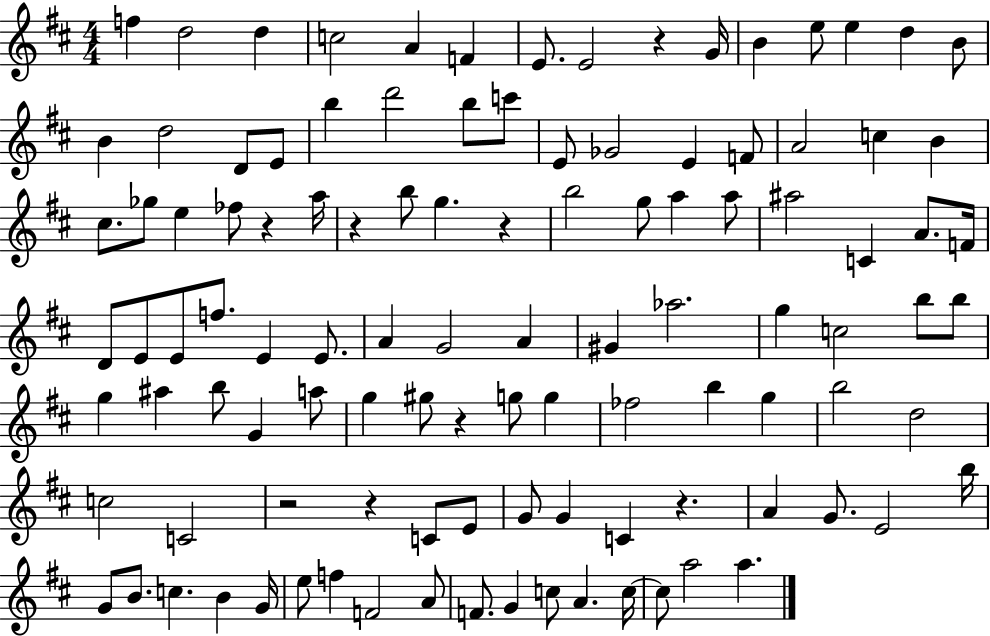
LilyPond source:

{
  \clef treble
  \numericTimeSignature
  \time 4/4
  \key d \major
  f''4 d''2 d''4 | c''2 a'4 f'4 | e'8. e'2 r4 g'16 | b'4 e''8 e''4 d''4 b'8 | \break b'4 d''2 d'8 e'8 | b''4 d'''2 b''8 c'''8 | e'8 ges'2 e'4 f'8 | a'2 c''4 b'4 | \break cis''8. ges''8 e''4 fes''8 r4 a''16 | r4 b''8 g''4. r4 | b''2 g''8 a''4 a''8 | ais''2 c'4 a'8. f'16 | \break d'8 e'8 e'8 f''8. e'4 e'8. | a'4 g'2 a'4 | gis'4 aes''2. | g''4 c''2 b''8 b''8 | \break g''4 ais''4 b''8 g'4 a''8 | g''4 gis''8 r4 g''8 g''4 | fes''2 b''4 g''4 | b''2 d''2 | \break c''2 c'2 | r2 r4 c'8 e'8 | g'8 g'4 c'4 r4. | a'4 g'8. e'2 b''16 | \break g'8 b'8. c''4. b'4 g'16 | e''8 f''4 f'2 a'8 | f'8. g'4 c''8 a'4. c''16~ | c''8 a''2 a''4. | \break \bar "|."
}